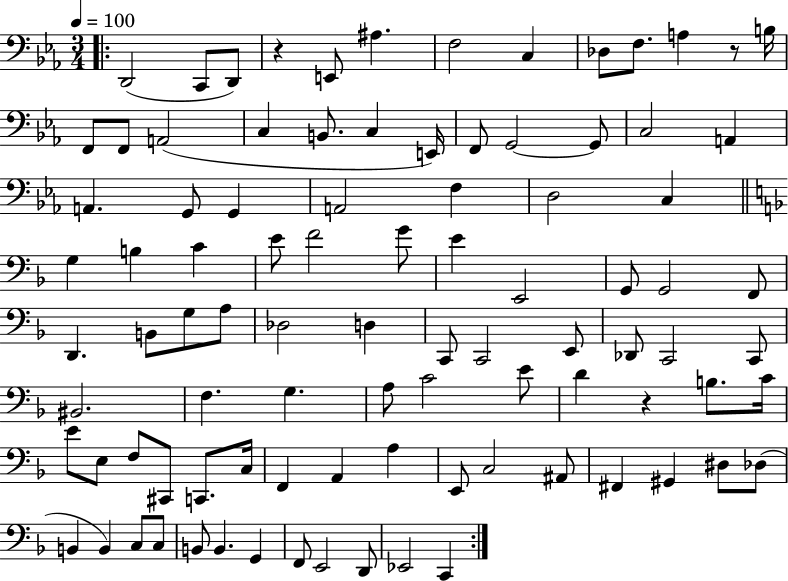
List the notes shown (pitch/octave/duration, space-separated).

D2/h C2/e D2/e R/q E2/e A#3/q. F3/h C3/q Db3/e F3/e. A3/q R/e B3/s F2/e F2/e A2/h C3/q B2/e. C3/q E2/s F2/e G2/h G2/e C3/h A2/q A2/q. G2/e G2/q A2/h F3/q D3/h C3/q G3/q B3/q C4/q E4/e F4/h G4/e E4/q E2/h G2/e G2/h F2/e D2/q. B2/e G3/e A3/e Db3/h D3/q C2/e C2/h E2/e Db2/e C2/h C2/e B#2/h. F3/q. G3/q. A3/e C4/h E4/e D4/q R/q B3/e. C4/s E4/e E3/e F3/e C#2/e C2/e. C3/s F2/q A2/q A3/q E2/e C3/h A#2/e F#2/q G#2/q D#3/e Db3/e B2/q B2/q C3/e C3/e B2/e B2/q. G2/q F2/e E2/h D2/e Eb2/h C2/q